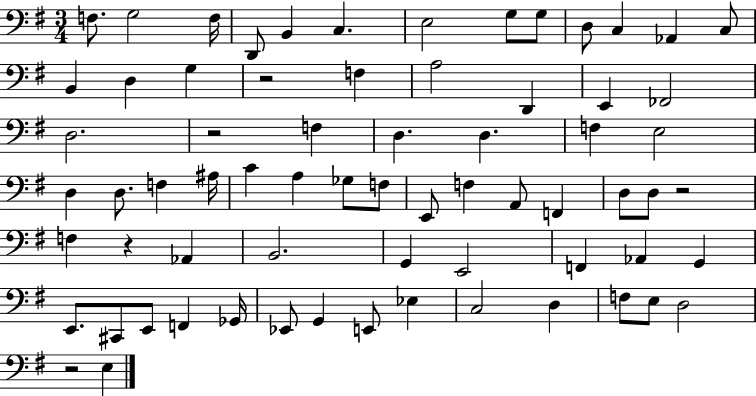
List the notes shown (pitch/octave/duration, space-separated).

F3/e. G3/h F3/s D2/e B2/q C3/q. E3/h G3/e G3/e D3/e C3/q Ab2/q C3/e B2/q D3/q G3/q R/h F3/q A3/h D2/q E2/q Fb2/h D3/h. R/h F3/q D3/q. D3/q. F3/q E3/h D3/q D3/e. F3/q A#3/s C4/q A3/q Gb3/e F3/e E2/e F3/q A2/e F2/q D3/e D3/e R/h F3/q R/q Ab2/q B2/h. G2/q E2/h F2/q Ab2/q G2/q E2/e. C#2/e E2/e F2/q Gb2/s Eb2/e G2/q E2/e Eb3/q C3/h D3/q F3/e E3/e D3/h R/h E3/q